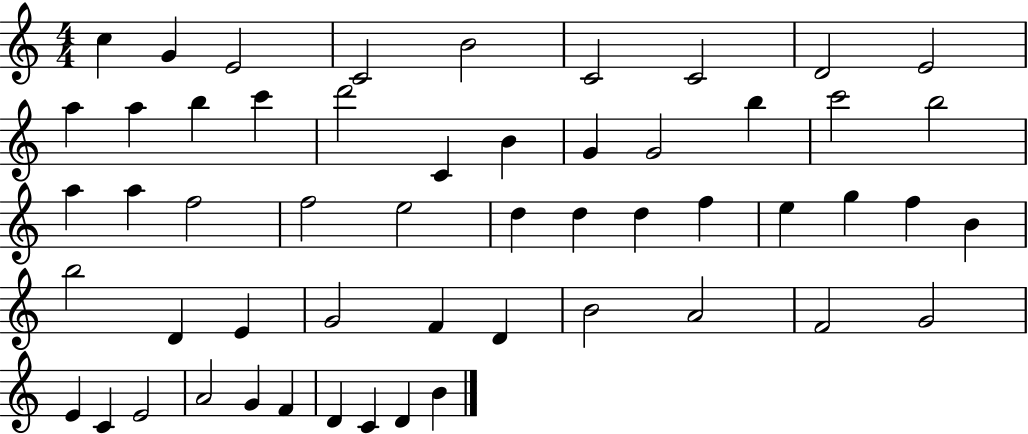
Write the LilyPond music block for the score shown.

{
  \clef treble
  \numericTimeSignature
  \time 4/4
  \key c \major
  c''4 g'4 e'2 | c'2 b'2 | c'2 c'2 | d'2 e'2 | \break a''4 a''4 b''4 c'''4 | d'''2 c'4 b'4 | g'4 g'2 b''4 | c'''2 b''2 | \break a''4 a''4 f''2 | f''2 e''2 | d''4 d''4 d''4 f''4 | e''4 g''4 f''4 b'4 | \break b''2 d'4 e'4 | g'2 f'4 d'4 | b'2 a'2 | f'2 g'2 | \break e'4 c'4 e'2 | a'2 g'4 f'4 | d'4 c'4 d'4 b'4 | \bar "|."
}